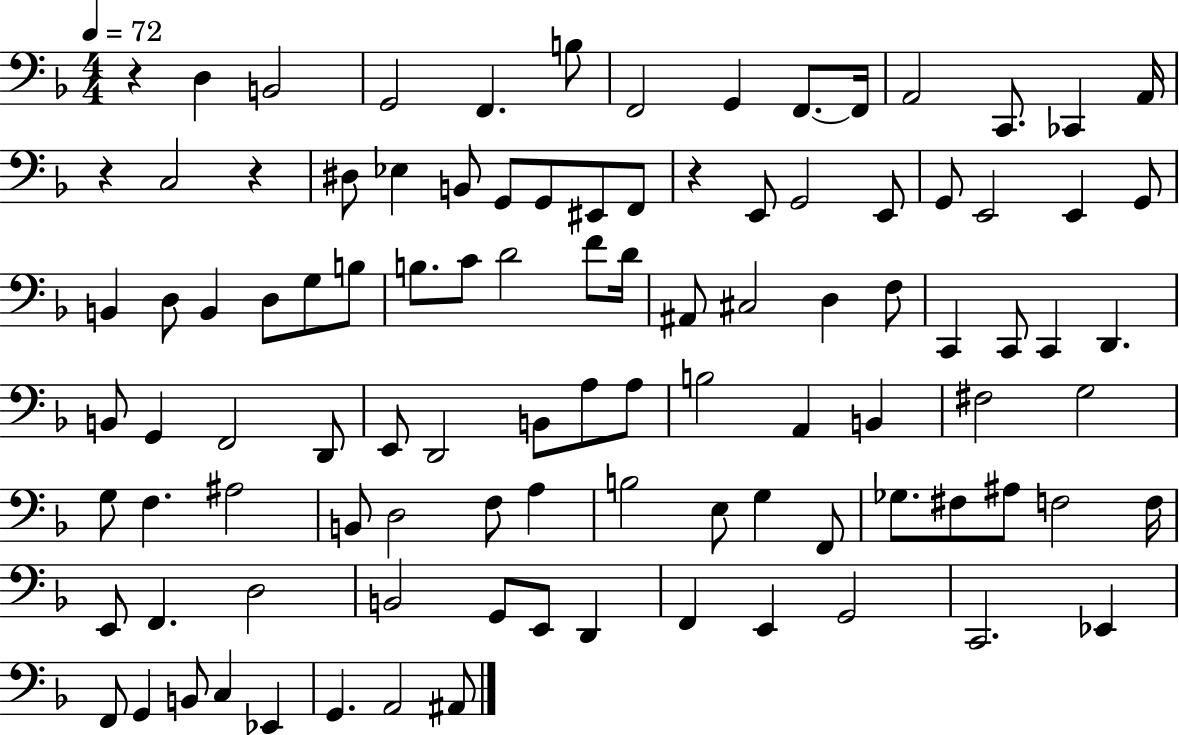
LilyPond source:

{
  \clef bass
  \numericTimeSignature
  \time 4/4
  \key f \major
  \tempo 4 = 72
  r4 d4 b,2 | g,2 f,4. b8 | f,2 g,4 f,8.~ f,16 | a,2 c,8. ces,4 a,16 | \break r4 c2 r4 | dis8 ees4 b,8 g,8 g,8 eis,8 f,8 | r4 e,8 g,2 e,8 | g,8 e,2 e,4 g,8 | \break b,4 d8 b,4 d8 g8 b8 | b8. c'8 d'2 f'8 d'16 | ais,8 cis2 d4 f8 | c,4 c,8 c,4 d,4. | \break b,8 g,4 f,2 d,8 | e,8 d,2 b,8 a8 a8 | b2 a,4 b,4 | fis2 g2 | \break g8 f4. ais2 | b,8 d2 f8 a4 | b2 e8 g4 f,8 | ges8. fis8 ais8 f2 f16 | \break e,8 f,4. d2 | b,2 g,8 e,8 d,4 | f,4 e,4 g,2 | c,2. ees,4 | \break f,8 g,4 b,8 c4 ees,4 | g,4. a,2 ais,8 | \bar "|."
}